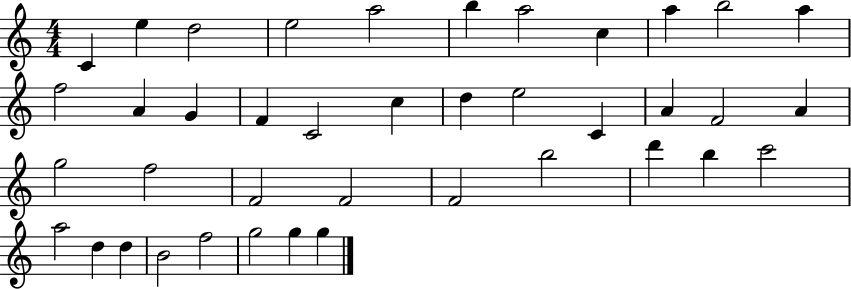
X:1
T:
M:4/4
L:1/8
K:C
C2 e2 d4 | e4 a4 | b2 a4 c2 | a2 b4 a2 |
f4 A2 G2 | F2 C4 c2 | d2 e4 C2 | A2 F4 A2 |
g4 f4 | F4 F4 | F4 b4 | d'2 b2 c'4 |
a4 d2 d2 | B4 f4 | g4 g2 g2 |]